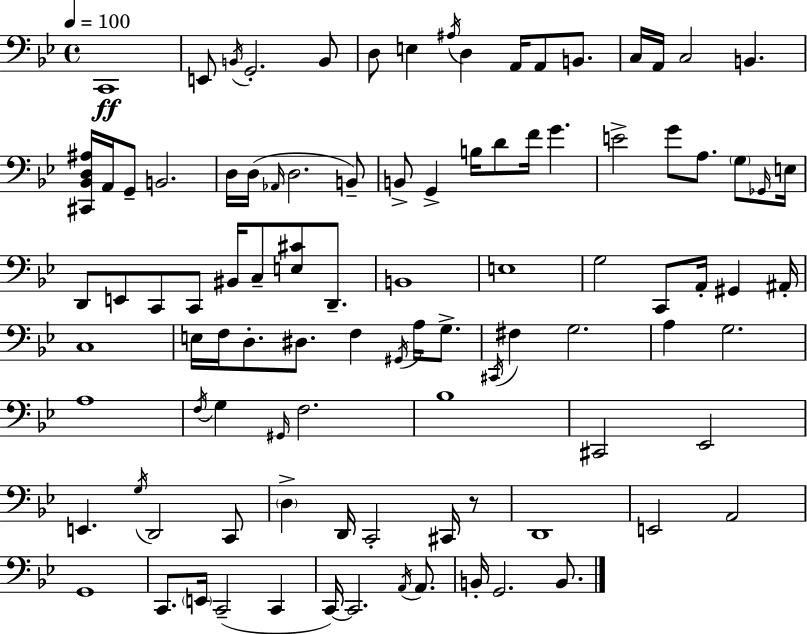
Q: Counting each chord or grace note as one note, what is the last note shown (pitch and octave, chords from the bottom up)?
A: B2